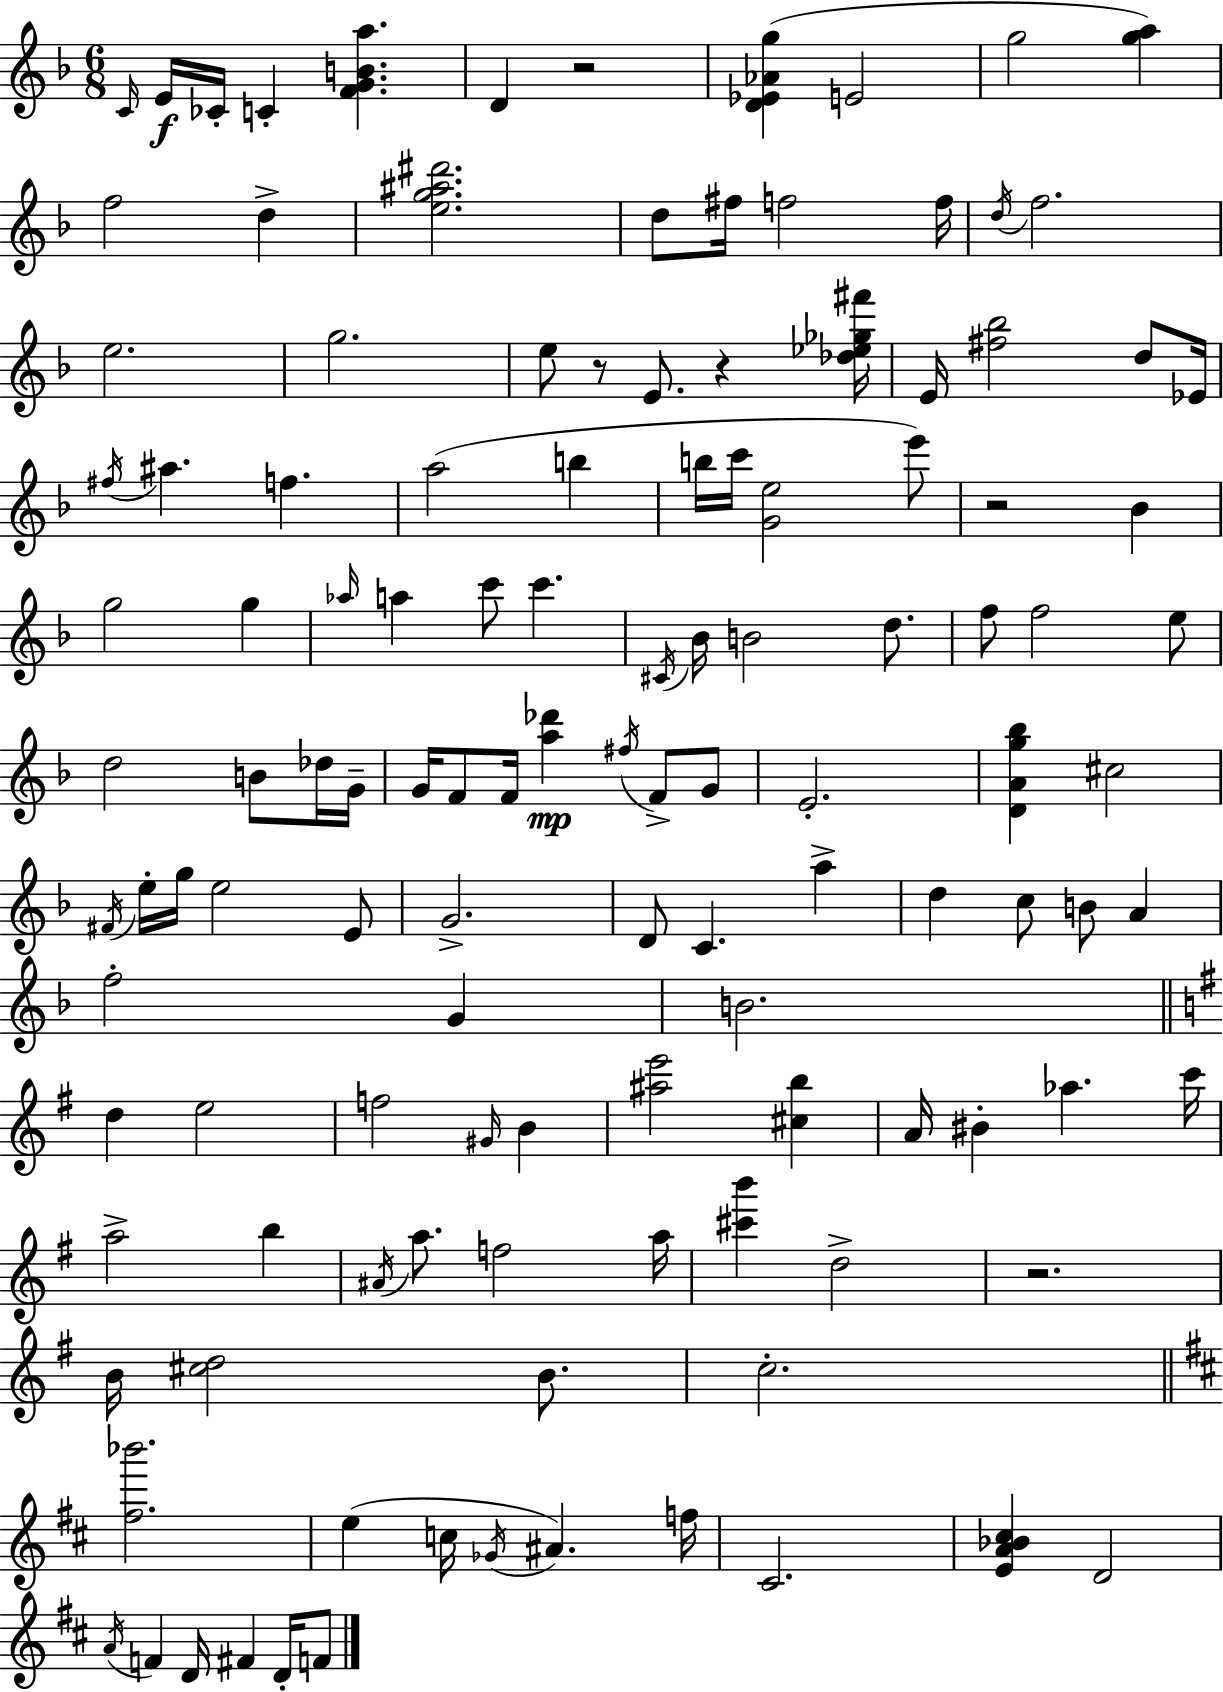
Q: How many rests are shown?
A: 5